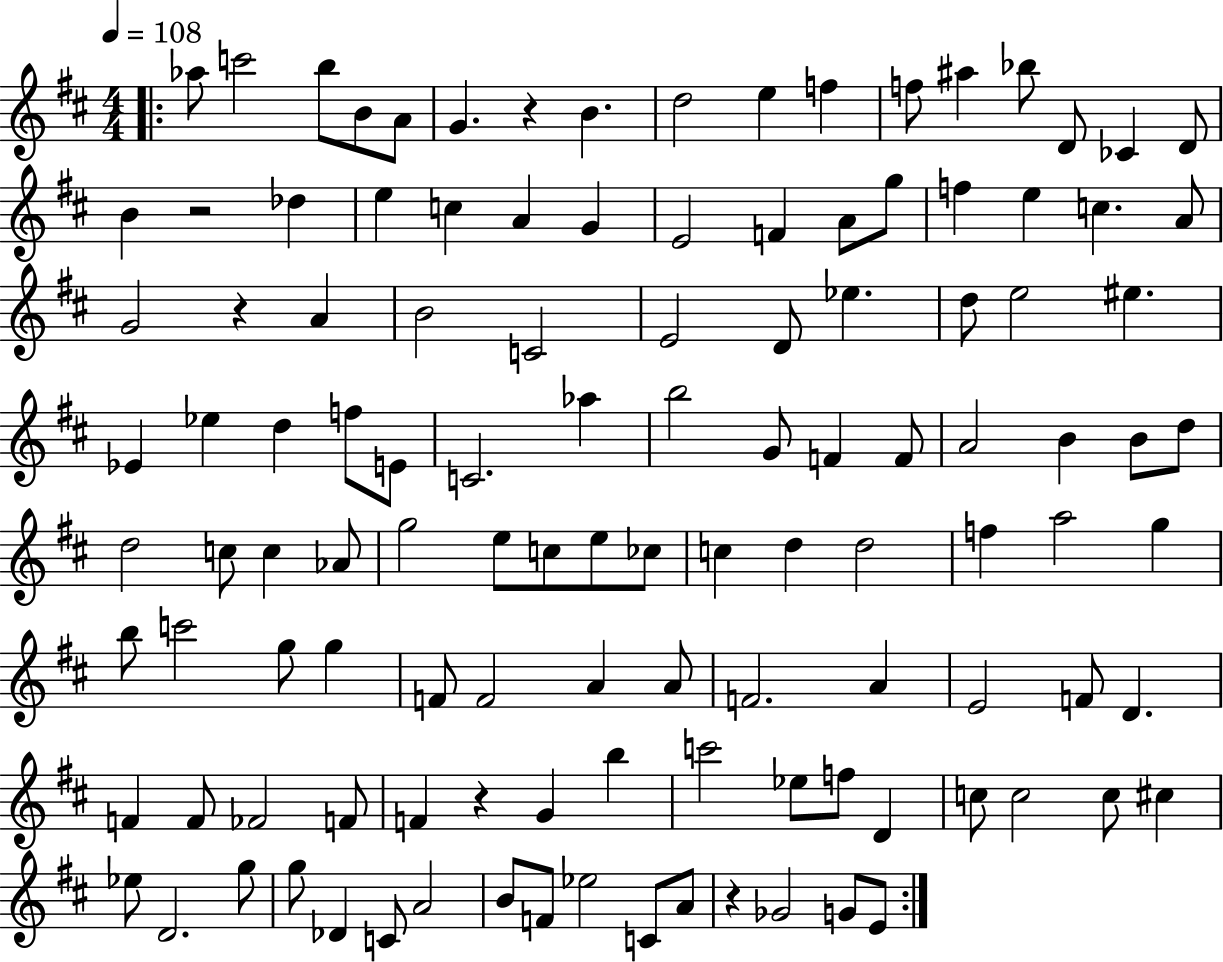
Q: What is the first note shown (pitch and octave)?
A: Ab5